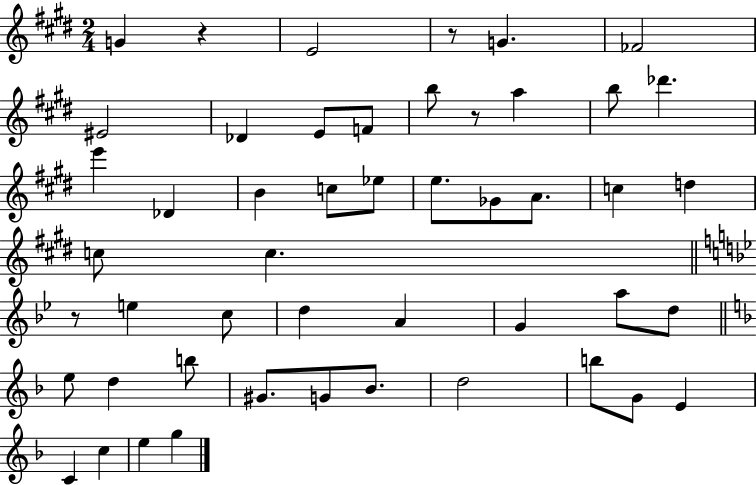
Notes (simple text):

G4/q R/q E4/h R/e G4/q. Fb4/h E#4/h Db4/q E4/e F4/e B5/e R/e A5/q B5/e Db6/q. E6/q Db4/q B4/q C5/e Eb5/e E5/e. Gb4/e A4/e. C5/q D5/q C5/e C5/q. R/e E5/q C5/e D5/q A4/q G4/q A5/e D5/e E5/e D5/q B5/e G#4/e. G4/e Bb4/e. D5/h B5/e G4/e E4/q C4/q C5/q E5/q G5/q